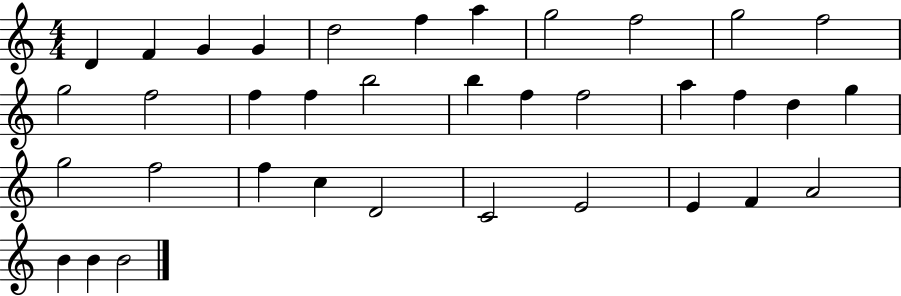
D4/q F4/q G4/q G4/q D5/h F5/q A5/q G5/h F5/h G5/h F5/h G5/h F5/h F5/q F5/q B5/h B5/q F5/q F5/h A5/q F5/q D5/q G5/q G5/h F5/h F5/q C5/q D4/h C4/h E4/h E4/q F4/q A4/h B4/q B4/q B4/h